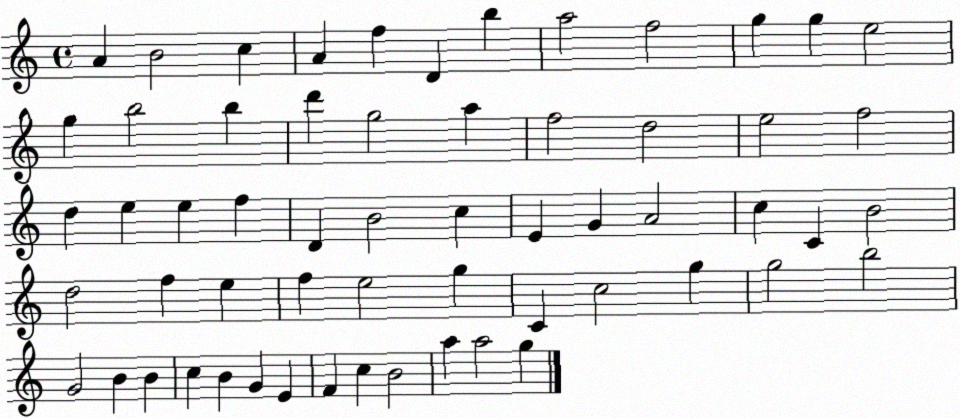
X:1
T:
M:C
L:1/8
K:C
A2 B4 c2 | A2 f2 D2 b2 | a4 f4 | g2 g2 e4 |
g2 b4 b2 | d'2 g4 a2 | f4 d4 | e4 f4 |
d2 e2 e2 f2 | D2 B4 c2 | E2 G2 A4 | c2 C2 B4 |
d4 f2 e2 | f2 e4 g2 | C2 c4 g2 | g4 b4 |
G4 B2 B2 | c2 B2 G2 E2 | F2 c2 B4 | a2 a4 g2 |]